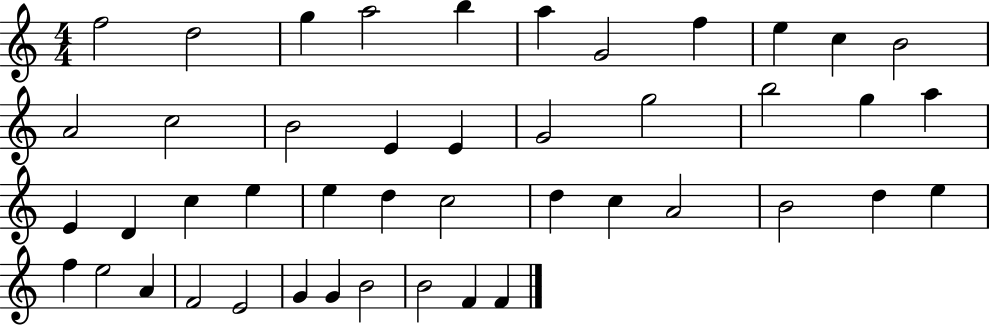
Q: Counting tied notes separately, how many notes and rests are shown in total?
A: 45